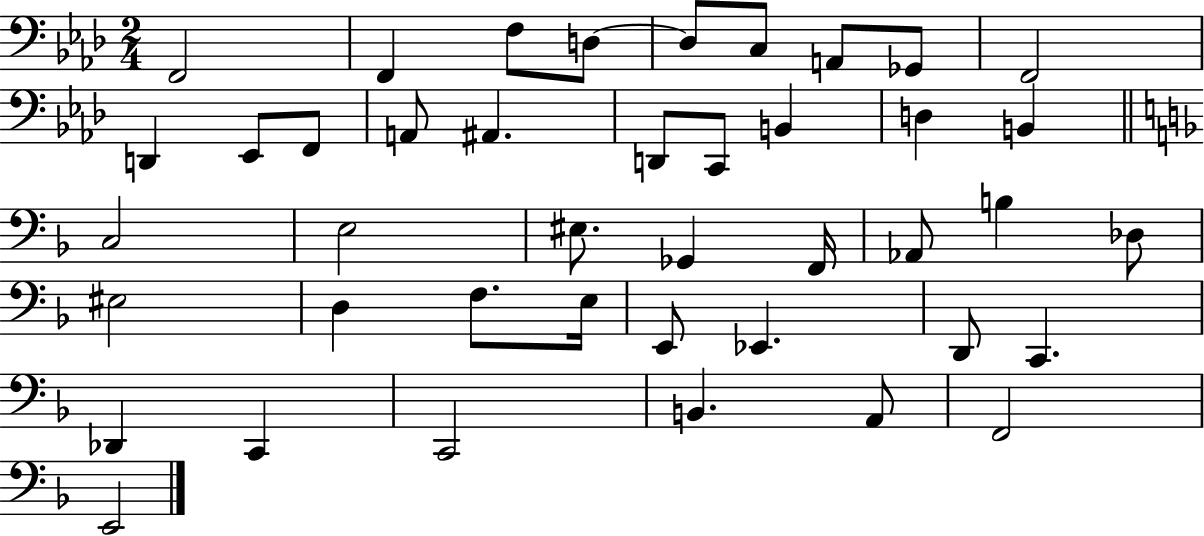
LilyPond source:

{
  \clef bass
  \numericTimeSignature
  \time 2/4
  \key aes \major
  f,2 | f,4 f8 d8~ | d8 c8 a,8 ges,8 | f,2 | \break d,4 ees,8 f,8 | a,8 ais,4. | d,8 c,8 b,4 | d4 b,4 | \break \bar "||" \break \key d \minor c2 | e2 | eis8. ges,4 f,16 | aes,8 b4 des8 | \break eis2 | d4 f8. e16 | e,8 ees,4. | d,8 c,4. | \break des,4 c,4 | c,2 | b,4. a,8 | f,2 | \break e,2 | \bar "|."
}